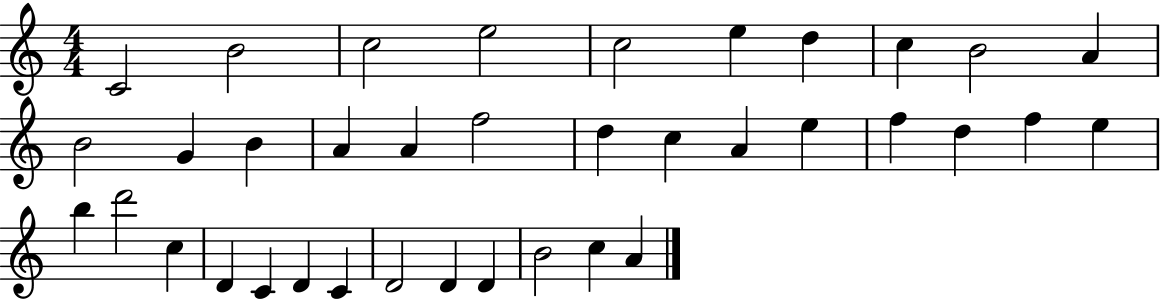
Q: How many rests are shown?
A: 0